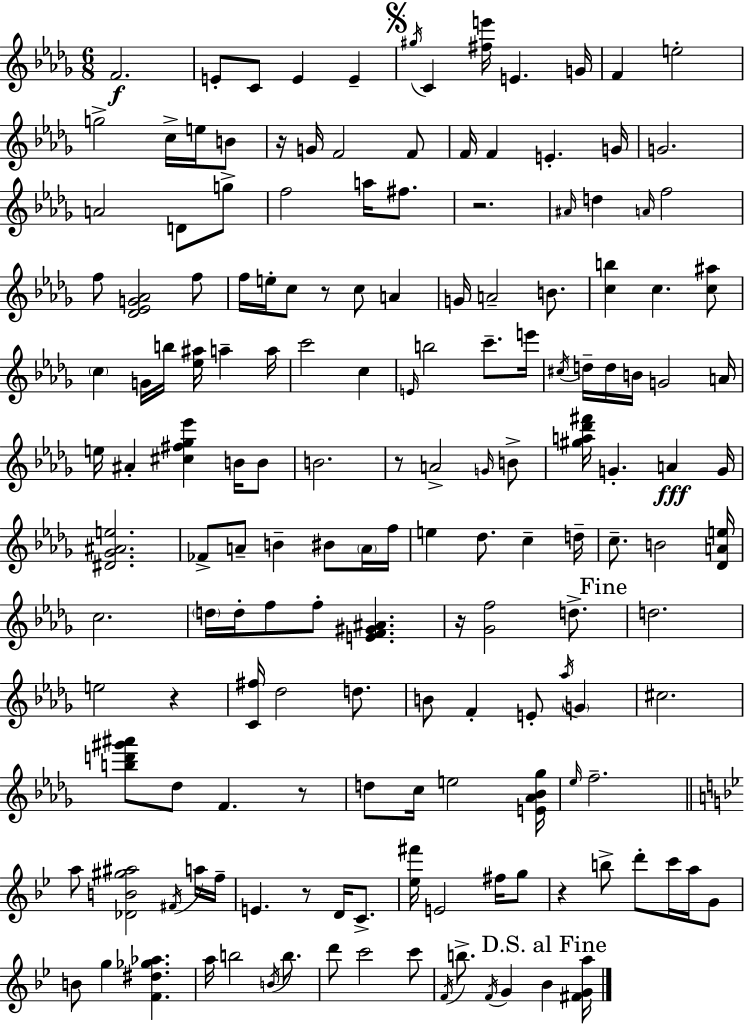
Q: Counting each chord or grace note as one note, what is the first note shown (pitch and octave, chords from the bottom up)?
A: F4